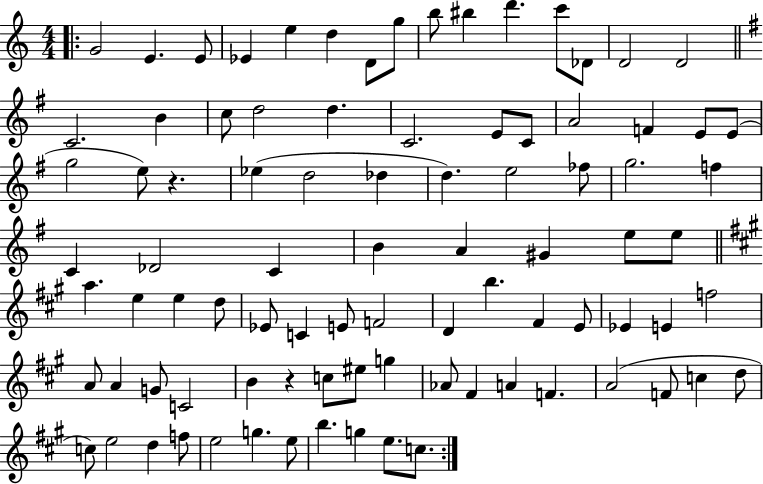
{
  \clef treble
  \numericTimeSignature
  \time 4/4
  \key c \major
  \repeat volta 2 { \bar ".|:" g'2 e'4. e'8 | ees'4 e''4 d''4 d'8 g''8 | b''8 bis''4 d'''4. c'''8 des'8 | d'2 d'2 | \break \bar "||" \break \key e \minor c'2. b'4 | c''8 d''2 d''4. | c'2. e'8 c'8 | a'2 f'4 e'8 e'8( | \break g''2 e''8) r4. | ees''4( d''2 des''4 | d''4.) e''2 fes''8 | g''2. f''4 | \break c'4 des'2 c'4 | b'4 a'4 gis'4 e''8 e''8 | \bar "||" \break \key a \major a''4. e''4 e''4 d''8 | ees'8 c'4 e'8 f'2 | d'4 b''4. fis'4 e'8 | ees'4 e'4 f''2 | \break a'8 a'4 g'8 c'2 | b'4 r4 c''8 eis''8 g''4 | aes'8 fis'4 a'4 f'4. | a'2( f'8 c''4 d''8 | \break c''8) e''2 d''4 f''8 | e''2 g''4. e''8 | b''4. g''4 e''8. c''8. | }
}